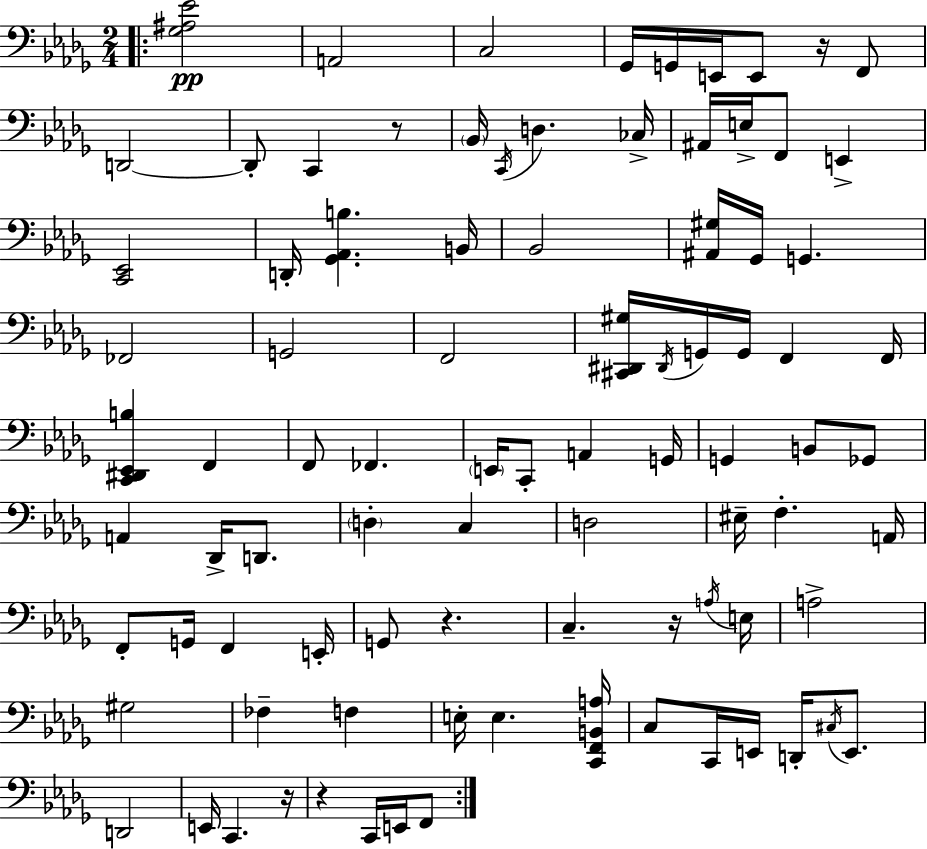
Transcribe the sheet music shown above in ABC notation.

X:1
T:
M:2/4
L:1/8
K:Bbm clef=bass
|: !pp![G,^A,E]4 | =A,,4 | C,4 | G,,/2 =G,,/2 =E,,/2 =E,, z/2 F,, |
=D,,4- | .=D,, C,,2 z | B,,/2 {/C,,/2} =D,3 !accent!_C,/2 | ^A,,/2 !accent!=E,/2 F,, !accent!=E,,2 |
[C,,E,,]4 | .=D,,/2 [G,,A,,=B,]3 =B,,/2 | B,,4 | [^A,,^G,]/2 _G,,/2 =G,,3 |
_F,,4 | =G,,4 | F,,4 | [^C,,^D,,^G,]/2 {/^D,,/2} =G,,/2 =G,,/2 F,,2 F,,/2 |
[C,,^D,,E,,=B,]2 F,,2 | F,, _F,,3 | =E,,/2 .C,, =A,,2 =G,,/2 | =G,,2 =B,, _G,, |
=A,,2 !accent!D,,/2 =D,,3/2 | .=D,2 C,2 | =D,4 | !tenuto!^E,/2 .F,3 =A,,/2 |
.F,, =G,,/2 F,,2 .=E,,/2 | =G,, z3 | !tenuto!C,3 z/2 {/=A,/2} =E,/2 | !accent!=A,4 |
^G,4 | !tenuto!_F,2 =F,2 | .=E,/2 =E,3 [C,,F,,=B,,=A,]/2 | C, C,,/2 =E,,/2 .=D,,/2 {/^C,/2} =E,,3/2 |
=D,,4 | =E,,/2 C,,3 z/2 | z2 C,,/2 =E,,/2 F,, :|